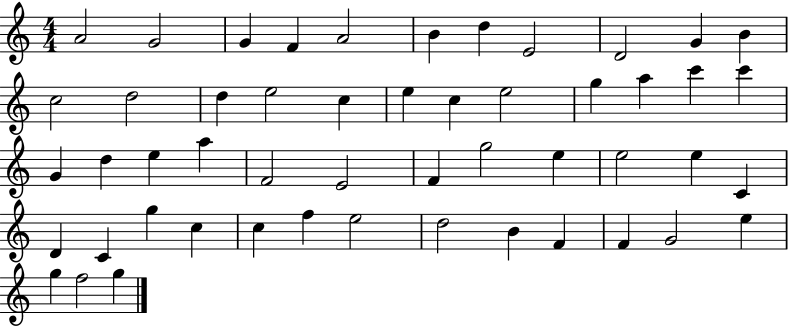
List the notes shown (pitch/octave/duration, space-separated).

A4/h G4/h G4/q F4/q A4/h B4/q D5/q E4/h D4/h G4/q B4/q C5/h D5/h D5/q E5/h C5/q E5/q C5/q E5/h G5/q A5/q C6/q C6/q G4/q D5/q E5/q A5/q F4/h E4/h F4/q G5/h E5/q E5/h E5/q C4/q D4/q C4/q G5/q C5/q C5/q F5/q E5/h D5/h B4/q F4/q F4/q G4/h E5/q G5/q F5/h G5/q